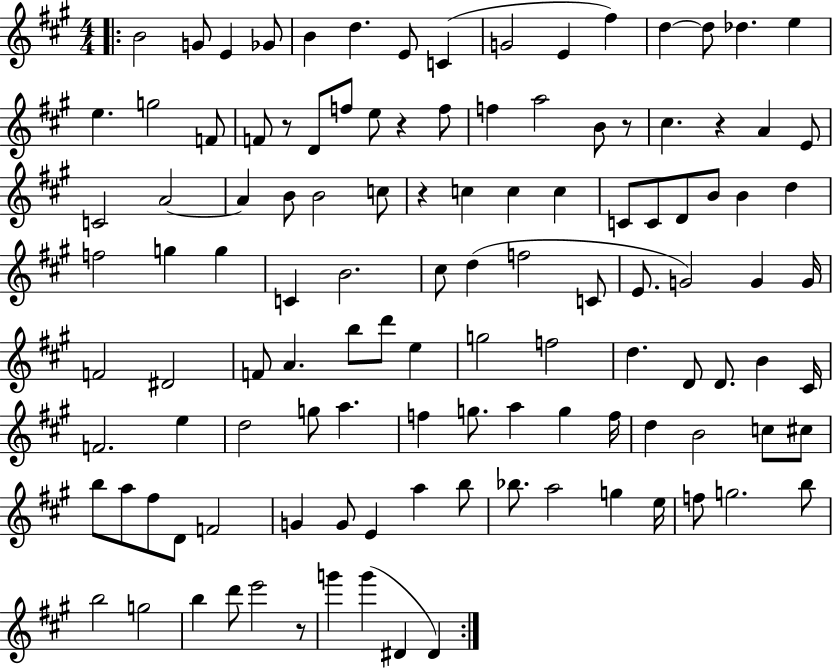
X:1
T:
M:4/4
L:1/8
K:A
|: B4 =G E2 _G | B2 d3 E (=C2 | =G4 E2 f2) | d2- d _d3 e2 |
e3 =g4 =F | =F z D =f e z2 =f | =f2 a4 B z | c3 z2 A2 E |
=C4 A4- | A2 B B4 =c | z2 =c2 =c2 =c2 | =C =C D B B2 d2 |
=f4 =g2 =g2 | =C2 B6 | c (d2 =f4 =C | E3/2 =G4) =G2 =G/2 |
=F4 ^D4 | =F A3 b d' e2 | =g4 =f4 | d3 D D3/2 B2 C/2 |
=F6 e2 | d4 =g a3 | =f2 =g3/2 a2 =g2 =f/2 | d2 B4 =c ^c |
b a f D =F4 | =G2 =G E2 a2 b | _b3/2 a4 =g2 e/2 | =f =g6 b |
b4 =g4 | b2 d' e'4 z | =g'2 (=g'2 ^D2 ^D2) :|